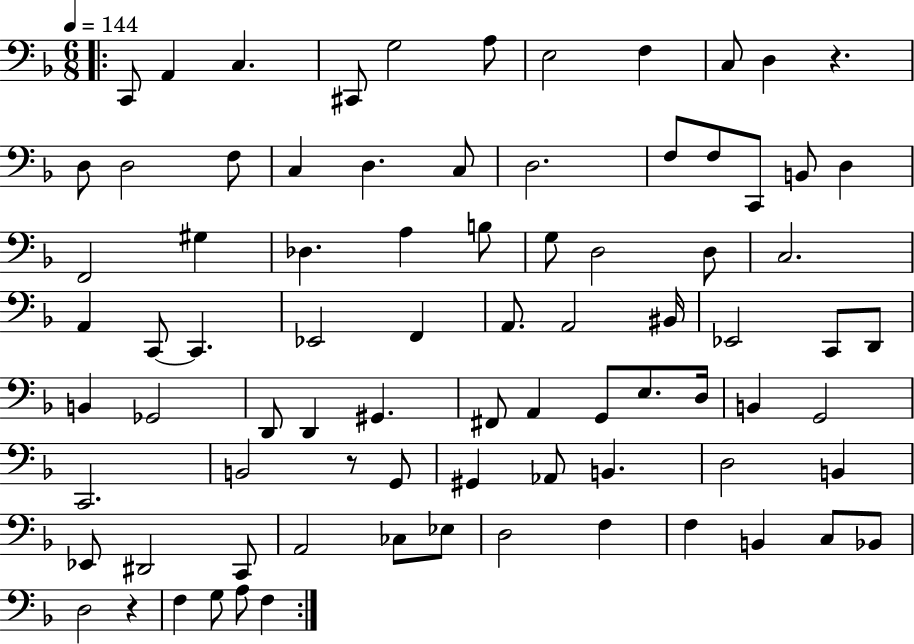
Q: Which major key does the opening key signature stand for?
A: F major